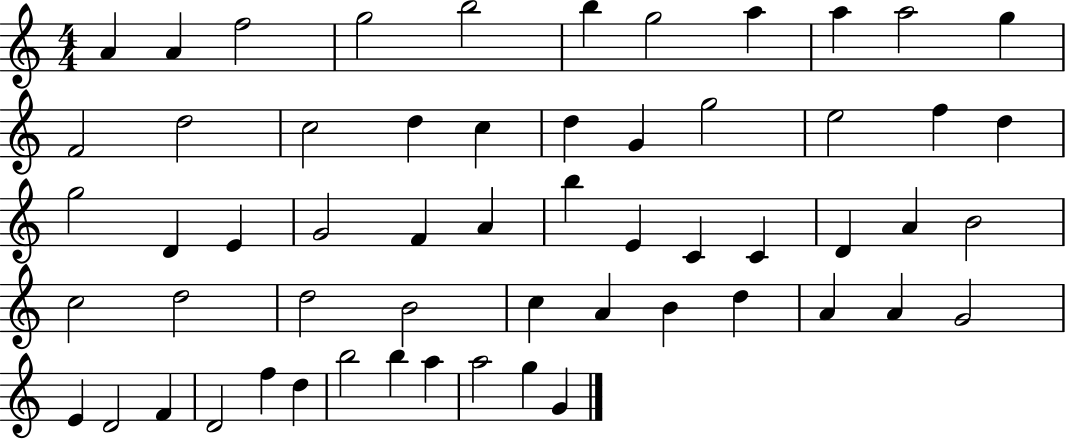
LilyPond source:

{
  \clef treble
  \numericTimeSignature
  \time 4/4
  \key c \major
  a'4 a'4 f''2 | g''2 b''2 | b''4 g''2 a''4 | a''4 a''2 g''4 | \break f'2 d''2 | c''2 d''4 c''4 | d''4 g'4 g''2 | e''2 f''4 d''4 | \break g''2 d'4 e'4 | g'2 f'4 a'4 | b''4 e'4 c'4 c'4 | d'4 a'4 b'2 | \break c''2 d''2 | d''2 b'2 | c''4 a'4 b'4 d''4 | a'4 a'4 g'2 | \break e'4 d'2 f'4 | d'2 f''4 d''4 | b''2 b''4 a''4 | a''2 g''4 g'4 | \break \bar "|."
}